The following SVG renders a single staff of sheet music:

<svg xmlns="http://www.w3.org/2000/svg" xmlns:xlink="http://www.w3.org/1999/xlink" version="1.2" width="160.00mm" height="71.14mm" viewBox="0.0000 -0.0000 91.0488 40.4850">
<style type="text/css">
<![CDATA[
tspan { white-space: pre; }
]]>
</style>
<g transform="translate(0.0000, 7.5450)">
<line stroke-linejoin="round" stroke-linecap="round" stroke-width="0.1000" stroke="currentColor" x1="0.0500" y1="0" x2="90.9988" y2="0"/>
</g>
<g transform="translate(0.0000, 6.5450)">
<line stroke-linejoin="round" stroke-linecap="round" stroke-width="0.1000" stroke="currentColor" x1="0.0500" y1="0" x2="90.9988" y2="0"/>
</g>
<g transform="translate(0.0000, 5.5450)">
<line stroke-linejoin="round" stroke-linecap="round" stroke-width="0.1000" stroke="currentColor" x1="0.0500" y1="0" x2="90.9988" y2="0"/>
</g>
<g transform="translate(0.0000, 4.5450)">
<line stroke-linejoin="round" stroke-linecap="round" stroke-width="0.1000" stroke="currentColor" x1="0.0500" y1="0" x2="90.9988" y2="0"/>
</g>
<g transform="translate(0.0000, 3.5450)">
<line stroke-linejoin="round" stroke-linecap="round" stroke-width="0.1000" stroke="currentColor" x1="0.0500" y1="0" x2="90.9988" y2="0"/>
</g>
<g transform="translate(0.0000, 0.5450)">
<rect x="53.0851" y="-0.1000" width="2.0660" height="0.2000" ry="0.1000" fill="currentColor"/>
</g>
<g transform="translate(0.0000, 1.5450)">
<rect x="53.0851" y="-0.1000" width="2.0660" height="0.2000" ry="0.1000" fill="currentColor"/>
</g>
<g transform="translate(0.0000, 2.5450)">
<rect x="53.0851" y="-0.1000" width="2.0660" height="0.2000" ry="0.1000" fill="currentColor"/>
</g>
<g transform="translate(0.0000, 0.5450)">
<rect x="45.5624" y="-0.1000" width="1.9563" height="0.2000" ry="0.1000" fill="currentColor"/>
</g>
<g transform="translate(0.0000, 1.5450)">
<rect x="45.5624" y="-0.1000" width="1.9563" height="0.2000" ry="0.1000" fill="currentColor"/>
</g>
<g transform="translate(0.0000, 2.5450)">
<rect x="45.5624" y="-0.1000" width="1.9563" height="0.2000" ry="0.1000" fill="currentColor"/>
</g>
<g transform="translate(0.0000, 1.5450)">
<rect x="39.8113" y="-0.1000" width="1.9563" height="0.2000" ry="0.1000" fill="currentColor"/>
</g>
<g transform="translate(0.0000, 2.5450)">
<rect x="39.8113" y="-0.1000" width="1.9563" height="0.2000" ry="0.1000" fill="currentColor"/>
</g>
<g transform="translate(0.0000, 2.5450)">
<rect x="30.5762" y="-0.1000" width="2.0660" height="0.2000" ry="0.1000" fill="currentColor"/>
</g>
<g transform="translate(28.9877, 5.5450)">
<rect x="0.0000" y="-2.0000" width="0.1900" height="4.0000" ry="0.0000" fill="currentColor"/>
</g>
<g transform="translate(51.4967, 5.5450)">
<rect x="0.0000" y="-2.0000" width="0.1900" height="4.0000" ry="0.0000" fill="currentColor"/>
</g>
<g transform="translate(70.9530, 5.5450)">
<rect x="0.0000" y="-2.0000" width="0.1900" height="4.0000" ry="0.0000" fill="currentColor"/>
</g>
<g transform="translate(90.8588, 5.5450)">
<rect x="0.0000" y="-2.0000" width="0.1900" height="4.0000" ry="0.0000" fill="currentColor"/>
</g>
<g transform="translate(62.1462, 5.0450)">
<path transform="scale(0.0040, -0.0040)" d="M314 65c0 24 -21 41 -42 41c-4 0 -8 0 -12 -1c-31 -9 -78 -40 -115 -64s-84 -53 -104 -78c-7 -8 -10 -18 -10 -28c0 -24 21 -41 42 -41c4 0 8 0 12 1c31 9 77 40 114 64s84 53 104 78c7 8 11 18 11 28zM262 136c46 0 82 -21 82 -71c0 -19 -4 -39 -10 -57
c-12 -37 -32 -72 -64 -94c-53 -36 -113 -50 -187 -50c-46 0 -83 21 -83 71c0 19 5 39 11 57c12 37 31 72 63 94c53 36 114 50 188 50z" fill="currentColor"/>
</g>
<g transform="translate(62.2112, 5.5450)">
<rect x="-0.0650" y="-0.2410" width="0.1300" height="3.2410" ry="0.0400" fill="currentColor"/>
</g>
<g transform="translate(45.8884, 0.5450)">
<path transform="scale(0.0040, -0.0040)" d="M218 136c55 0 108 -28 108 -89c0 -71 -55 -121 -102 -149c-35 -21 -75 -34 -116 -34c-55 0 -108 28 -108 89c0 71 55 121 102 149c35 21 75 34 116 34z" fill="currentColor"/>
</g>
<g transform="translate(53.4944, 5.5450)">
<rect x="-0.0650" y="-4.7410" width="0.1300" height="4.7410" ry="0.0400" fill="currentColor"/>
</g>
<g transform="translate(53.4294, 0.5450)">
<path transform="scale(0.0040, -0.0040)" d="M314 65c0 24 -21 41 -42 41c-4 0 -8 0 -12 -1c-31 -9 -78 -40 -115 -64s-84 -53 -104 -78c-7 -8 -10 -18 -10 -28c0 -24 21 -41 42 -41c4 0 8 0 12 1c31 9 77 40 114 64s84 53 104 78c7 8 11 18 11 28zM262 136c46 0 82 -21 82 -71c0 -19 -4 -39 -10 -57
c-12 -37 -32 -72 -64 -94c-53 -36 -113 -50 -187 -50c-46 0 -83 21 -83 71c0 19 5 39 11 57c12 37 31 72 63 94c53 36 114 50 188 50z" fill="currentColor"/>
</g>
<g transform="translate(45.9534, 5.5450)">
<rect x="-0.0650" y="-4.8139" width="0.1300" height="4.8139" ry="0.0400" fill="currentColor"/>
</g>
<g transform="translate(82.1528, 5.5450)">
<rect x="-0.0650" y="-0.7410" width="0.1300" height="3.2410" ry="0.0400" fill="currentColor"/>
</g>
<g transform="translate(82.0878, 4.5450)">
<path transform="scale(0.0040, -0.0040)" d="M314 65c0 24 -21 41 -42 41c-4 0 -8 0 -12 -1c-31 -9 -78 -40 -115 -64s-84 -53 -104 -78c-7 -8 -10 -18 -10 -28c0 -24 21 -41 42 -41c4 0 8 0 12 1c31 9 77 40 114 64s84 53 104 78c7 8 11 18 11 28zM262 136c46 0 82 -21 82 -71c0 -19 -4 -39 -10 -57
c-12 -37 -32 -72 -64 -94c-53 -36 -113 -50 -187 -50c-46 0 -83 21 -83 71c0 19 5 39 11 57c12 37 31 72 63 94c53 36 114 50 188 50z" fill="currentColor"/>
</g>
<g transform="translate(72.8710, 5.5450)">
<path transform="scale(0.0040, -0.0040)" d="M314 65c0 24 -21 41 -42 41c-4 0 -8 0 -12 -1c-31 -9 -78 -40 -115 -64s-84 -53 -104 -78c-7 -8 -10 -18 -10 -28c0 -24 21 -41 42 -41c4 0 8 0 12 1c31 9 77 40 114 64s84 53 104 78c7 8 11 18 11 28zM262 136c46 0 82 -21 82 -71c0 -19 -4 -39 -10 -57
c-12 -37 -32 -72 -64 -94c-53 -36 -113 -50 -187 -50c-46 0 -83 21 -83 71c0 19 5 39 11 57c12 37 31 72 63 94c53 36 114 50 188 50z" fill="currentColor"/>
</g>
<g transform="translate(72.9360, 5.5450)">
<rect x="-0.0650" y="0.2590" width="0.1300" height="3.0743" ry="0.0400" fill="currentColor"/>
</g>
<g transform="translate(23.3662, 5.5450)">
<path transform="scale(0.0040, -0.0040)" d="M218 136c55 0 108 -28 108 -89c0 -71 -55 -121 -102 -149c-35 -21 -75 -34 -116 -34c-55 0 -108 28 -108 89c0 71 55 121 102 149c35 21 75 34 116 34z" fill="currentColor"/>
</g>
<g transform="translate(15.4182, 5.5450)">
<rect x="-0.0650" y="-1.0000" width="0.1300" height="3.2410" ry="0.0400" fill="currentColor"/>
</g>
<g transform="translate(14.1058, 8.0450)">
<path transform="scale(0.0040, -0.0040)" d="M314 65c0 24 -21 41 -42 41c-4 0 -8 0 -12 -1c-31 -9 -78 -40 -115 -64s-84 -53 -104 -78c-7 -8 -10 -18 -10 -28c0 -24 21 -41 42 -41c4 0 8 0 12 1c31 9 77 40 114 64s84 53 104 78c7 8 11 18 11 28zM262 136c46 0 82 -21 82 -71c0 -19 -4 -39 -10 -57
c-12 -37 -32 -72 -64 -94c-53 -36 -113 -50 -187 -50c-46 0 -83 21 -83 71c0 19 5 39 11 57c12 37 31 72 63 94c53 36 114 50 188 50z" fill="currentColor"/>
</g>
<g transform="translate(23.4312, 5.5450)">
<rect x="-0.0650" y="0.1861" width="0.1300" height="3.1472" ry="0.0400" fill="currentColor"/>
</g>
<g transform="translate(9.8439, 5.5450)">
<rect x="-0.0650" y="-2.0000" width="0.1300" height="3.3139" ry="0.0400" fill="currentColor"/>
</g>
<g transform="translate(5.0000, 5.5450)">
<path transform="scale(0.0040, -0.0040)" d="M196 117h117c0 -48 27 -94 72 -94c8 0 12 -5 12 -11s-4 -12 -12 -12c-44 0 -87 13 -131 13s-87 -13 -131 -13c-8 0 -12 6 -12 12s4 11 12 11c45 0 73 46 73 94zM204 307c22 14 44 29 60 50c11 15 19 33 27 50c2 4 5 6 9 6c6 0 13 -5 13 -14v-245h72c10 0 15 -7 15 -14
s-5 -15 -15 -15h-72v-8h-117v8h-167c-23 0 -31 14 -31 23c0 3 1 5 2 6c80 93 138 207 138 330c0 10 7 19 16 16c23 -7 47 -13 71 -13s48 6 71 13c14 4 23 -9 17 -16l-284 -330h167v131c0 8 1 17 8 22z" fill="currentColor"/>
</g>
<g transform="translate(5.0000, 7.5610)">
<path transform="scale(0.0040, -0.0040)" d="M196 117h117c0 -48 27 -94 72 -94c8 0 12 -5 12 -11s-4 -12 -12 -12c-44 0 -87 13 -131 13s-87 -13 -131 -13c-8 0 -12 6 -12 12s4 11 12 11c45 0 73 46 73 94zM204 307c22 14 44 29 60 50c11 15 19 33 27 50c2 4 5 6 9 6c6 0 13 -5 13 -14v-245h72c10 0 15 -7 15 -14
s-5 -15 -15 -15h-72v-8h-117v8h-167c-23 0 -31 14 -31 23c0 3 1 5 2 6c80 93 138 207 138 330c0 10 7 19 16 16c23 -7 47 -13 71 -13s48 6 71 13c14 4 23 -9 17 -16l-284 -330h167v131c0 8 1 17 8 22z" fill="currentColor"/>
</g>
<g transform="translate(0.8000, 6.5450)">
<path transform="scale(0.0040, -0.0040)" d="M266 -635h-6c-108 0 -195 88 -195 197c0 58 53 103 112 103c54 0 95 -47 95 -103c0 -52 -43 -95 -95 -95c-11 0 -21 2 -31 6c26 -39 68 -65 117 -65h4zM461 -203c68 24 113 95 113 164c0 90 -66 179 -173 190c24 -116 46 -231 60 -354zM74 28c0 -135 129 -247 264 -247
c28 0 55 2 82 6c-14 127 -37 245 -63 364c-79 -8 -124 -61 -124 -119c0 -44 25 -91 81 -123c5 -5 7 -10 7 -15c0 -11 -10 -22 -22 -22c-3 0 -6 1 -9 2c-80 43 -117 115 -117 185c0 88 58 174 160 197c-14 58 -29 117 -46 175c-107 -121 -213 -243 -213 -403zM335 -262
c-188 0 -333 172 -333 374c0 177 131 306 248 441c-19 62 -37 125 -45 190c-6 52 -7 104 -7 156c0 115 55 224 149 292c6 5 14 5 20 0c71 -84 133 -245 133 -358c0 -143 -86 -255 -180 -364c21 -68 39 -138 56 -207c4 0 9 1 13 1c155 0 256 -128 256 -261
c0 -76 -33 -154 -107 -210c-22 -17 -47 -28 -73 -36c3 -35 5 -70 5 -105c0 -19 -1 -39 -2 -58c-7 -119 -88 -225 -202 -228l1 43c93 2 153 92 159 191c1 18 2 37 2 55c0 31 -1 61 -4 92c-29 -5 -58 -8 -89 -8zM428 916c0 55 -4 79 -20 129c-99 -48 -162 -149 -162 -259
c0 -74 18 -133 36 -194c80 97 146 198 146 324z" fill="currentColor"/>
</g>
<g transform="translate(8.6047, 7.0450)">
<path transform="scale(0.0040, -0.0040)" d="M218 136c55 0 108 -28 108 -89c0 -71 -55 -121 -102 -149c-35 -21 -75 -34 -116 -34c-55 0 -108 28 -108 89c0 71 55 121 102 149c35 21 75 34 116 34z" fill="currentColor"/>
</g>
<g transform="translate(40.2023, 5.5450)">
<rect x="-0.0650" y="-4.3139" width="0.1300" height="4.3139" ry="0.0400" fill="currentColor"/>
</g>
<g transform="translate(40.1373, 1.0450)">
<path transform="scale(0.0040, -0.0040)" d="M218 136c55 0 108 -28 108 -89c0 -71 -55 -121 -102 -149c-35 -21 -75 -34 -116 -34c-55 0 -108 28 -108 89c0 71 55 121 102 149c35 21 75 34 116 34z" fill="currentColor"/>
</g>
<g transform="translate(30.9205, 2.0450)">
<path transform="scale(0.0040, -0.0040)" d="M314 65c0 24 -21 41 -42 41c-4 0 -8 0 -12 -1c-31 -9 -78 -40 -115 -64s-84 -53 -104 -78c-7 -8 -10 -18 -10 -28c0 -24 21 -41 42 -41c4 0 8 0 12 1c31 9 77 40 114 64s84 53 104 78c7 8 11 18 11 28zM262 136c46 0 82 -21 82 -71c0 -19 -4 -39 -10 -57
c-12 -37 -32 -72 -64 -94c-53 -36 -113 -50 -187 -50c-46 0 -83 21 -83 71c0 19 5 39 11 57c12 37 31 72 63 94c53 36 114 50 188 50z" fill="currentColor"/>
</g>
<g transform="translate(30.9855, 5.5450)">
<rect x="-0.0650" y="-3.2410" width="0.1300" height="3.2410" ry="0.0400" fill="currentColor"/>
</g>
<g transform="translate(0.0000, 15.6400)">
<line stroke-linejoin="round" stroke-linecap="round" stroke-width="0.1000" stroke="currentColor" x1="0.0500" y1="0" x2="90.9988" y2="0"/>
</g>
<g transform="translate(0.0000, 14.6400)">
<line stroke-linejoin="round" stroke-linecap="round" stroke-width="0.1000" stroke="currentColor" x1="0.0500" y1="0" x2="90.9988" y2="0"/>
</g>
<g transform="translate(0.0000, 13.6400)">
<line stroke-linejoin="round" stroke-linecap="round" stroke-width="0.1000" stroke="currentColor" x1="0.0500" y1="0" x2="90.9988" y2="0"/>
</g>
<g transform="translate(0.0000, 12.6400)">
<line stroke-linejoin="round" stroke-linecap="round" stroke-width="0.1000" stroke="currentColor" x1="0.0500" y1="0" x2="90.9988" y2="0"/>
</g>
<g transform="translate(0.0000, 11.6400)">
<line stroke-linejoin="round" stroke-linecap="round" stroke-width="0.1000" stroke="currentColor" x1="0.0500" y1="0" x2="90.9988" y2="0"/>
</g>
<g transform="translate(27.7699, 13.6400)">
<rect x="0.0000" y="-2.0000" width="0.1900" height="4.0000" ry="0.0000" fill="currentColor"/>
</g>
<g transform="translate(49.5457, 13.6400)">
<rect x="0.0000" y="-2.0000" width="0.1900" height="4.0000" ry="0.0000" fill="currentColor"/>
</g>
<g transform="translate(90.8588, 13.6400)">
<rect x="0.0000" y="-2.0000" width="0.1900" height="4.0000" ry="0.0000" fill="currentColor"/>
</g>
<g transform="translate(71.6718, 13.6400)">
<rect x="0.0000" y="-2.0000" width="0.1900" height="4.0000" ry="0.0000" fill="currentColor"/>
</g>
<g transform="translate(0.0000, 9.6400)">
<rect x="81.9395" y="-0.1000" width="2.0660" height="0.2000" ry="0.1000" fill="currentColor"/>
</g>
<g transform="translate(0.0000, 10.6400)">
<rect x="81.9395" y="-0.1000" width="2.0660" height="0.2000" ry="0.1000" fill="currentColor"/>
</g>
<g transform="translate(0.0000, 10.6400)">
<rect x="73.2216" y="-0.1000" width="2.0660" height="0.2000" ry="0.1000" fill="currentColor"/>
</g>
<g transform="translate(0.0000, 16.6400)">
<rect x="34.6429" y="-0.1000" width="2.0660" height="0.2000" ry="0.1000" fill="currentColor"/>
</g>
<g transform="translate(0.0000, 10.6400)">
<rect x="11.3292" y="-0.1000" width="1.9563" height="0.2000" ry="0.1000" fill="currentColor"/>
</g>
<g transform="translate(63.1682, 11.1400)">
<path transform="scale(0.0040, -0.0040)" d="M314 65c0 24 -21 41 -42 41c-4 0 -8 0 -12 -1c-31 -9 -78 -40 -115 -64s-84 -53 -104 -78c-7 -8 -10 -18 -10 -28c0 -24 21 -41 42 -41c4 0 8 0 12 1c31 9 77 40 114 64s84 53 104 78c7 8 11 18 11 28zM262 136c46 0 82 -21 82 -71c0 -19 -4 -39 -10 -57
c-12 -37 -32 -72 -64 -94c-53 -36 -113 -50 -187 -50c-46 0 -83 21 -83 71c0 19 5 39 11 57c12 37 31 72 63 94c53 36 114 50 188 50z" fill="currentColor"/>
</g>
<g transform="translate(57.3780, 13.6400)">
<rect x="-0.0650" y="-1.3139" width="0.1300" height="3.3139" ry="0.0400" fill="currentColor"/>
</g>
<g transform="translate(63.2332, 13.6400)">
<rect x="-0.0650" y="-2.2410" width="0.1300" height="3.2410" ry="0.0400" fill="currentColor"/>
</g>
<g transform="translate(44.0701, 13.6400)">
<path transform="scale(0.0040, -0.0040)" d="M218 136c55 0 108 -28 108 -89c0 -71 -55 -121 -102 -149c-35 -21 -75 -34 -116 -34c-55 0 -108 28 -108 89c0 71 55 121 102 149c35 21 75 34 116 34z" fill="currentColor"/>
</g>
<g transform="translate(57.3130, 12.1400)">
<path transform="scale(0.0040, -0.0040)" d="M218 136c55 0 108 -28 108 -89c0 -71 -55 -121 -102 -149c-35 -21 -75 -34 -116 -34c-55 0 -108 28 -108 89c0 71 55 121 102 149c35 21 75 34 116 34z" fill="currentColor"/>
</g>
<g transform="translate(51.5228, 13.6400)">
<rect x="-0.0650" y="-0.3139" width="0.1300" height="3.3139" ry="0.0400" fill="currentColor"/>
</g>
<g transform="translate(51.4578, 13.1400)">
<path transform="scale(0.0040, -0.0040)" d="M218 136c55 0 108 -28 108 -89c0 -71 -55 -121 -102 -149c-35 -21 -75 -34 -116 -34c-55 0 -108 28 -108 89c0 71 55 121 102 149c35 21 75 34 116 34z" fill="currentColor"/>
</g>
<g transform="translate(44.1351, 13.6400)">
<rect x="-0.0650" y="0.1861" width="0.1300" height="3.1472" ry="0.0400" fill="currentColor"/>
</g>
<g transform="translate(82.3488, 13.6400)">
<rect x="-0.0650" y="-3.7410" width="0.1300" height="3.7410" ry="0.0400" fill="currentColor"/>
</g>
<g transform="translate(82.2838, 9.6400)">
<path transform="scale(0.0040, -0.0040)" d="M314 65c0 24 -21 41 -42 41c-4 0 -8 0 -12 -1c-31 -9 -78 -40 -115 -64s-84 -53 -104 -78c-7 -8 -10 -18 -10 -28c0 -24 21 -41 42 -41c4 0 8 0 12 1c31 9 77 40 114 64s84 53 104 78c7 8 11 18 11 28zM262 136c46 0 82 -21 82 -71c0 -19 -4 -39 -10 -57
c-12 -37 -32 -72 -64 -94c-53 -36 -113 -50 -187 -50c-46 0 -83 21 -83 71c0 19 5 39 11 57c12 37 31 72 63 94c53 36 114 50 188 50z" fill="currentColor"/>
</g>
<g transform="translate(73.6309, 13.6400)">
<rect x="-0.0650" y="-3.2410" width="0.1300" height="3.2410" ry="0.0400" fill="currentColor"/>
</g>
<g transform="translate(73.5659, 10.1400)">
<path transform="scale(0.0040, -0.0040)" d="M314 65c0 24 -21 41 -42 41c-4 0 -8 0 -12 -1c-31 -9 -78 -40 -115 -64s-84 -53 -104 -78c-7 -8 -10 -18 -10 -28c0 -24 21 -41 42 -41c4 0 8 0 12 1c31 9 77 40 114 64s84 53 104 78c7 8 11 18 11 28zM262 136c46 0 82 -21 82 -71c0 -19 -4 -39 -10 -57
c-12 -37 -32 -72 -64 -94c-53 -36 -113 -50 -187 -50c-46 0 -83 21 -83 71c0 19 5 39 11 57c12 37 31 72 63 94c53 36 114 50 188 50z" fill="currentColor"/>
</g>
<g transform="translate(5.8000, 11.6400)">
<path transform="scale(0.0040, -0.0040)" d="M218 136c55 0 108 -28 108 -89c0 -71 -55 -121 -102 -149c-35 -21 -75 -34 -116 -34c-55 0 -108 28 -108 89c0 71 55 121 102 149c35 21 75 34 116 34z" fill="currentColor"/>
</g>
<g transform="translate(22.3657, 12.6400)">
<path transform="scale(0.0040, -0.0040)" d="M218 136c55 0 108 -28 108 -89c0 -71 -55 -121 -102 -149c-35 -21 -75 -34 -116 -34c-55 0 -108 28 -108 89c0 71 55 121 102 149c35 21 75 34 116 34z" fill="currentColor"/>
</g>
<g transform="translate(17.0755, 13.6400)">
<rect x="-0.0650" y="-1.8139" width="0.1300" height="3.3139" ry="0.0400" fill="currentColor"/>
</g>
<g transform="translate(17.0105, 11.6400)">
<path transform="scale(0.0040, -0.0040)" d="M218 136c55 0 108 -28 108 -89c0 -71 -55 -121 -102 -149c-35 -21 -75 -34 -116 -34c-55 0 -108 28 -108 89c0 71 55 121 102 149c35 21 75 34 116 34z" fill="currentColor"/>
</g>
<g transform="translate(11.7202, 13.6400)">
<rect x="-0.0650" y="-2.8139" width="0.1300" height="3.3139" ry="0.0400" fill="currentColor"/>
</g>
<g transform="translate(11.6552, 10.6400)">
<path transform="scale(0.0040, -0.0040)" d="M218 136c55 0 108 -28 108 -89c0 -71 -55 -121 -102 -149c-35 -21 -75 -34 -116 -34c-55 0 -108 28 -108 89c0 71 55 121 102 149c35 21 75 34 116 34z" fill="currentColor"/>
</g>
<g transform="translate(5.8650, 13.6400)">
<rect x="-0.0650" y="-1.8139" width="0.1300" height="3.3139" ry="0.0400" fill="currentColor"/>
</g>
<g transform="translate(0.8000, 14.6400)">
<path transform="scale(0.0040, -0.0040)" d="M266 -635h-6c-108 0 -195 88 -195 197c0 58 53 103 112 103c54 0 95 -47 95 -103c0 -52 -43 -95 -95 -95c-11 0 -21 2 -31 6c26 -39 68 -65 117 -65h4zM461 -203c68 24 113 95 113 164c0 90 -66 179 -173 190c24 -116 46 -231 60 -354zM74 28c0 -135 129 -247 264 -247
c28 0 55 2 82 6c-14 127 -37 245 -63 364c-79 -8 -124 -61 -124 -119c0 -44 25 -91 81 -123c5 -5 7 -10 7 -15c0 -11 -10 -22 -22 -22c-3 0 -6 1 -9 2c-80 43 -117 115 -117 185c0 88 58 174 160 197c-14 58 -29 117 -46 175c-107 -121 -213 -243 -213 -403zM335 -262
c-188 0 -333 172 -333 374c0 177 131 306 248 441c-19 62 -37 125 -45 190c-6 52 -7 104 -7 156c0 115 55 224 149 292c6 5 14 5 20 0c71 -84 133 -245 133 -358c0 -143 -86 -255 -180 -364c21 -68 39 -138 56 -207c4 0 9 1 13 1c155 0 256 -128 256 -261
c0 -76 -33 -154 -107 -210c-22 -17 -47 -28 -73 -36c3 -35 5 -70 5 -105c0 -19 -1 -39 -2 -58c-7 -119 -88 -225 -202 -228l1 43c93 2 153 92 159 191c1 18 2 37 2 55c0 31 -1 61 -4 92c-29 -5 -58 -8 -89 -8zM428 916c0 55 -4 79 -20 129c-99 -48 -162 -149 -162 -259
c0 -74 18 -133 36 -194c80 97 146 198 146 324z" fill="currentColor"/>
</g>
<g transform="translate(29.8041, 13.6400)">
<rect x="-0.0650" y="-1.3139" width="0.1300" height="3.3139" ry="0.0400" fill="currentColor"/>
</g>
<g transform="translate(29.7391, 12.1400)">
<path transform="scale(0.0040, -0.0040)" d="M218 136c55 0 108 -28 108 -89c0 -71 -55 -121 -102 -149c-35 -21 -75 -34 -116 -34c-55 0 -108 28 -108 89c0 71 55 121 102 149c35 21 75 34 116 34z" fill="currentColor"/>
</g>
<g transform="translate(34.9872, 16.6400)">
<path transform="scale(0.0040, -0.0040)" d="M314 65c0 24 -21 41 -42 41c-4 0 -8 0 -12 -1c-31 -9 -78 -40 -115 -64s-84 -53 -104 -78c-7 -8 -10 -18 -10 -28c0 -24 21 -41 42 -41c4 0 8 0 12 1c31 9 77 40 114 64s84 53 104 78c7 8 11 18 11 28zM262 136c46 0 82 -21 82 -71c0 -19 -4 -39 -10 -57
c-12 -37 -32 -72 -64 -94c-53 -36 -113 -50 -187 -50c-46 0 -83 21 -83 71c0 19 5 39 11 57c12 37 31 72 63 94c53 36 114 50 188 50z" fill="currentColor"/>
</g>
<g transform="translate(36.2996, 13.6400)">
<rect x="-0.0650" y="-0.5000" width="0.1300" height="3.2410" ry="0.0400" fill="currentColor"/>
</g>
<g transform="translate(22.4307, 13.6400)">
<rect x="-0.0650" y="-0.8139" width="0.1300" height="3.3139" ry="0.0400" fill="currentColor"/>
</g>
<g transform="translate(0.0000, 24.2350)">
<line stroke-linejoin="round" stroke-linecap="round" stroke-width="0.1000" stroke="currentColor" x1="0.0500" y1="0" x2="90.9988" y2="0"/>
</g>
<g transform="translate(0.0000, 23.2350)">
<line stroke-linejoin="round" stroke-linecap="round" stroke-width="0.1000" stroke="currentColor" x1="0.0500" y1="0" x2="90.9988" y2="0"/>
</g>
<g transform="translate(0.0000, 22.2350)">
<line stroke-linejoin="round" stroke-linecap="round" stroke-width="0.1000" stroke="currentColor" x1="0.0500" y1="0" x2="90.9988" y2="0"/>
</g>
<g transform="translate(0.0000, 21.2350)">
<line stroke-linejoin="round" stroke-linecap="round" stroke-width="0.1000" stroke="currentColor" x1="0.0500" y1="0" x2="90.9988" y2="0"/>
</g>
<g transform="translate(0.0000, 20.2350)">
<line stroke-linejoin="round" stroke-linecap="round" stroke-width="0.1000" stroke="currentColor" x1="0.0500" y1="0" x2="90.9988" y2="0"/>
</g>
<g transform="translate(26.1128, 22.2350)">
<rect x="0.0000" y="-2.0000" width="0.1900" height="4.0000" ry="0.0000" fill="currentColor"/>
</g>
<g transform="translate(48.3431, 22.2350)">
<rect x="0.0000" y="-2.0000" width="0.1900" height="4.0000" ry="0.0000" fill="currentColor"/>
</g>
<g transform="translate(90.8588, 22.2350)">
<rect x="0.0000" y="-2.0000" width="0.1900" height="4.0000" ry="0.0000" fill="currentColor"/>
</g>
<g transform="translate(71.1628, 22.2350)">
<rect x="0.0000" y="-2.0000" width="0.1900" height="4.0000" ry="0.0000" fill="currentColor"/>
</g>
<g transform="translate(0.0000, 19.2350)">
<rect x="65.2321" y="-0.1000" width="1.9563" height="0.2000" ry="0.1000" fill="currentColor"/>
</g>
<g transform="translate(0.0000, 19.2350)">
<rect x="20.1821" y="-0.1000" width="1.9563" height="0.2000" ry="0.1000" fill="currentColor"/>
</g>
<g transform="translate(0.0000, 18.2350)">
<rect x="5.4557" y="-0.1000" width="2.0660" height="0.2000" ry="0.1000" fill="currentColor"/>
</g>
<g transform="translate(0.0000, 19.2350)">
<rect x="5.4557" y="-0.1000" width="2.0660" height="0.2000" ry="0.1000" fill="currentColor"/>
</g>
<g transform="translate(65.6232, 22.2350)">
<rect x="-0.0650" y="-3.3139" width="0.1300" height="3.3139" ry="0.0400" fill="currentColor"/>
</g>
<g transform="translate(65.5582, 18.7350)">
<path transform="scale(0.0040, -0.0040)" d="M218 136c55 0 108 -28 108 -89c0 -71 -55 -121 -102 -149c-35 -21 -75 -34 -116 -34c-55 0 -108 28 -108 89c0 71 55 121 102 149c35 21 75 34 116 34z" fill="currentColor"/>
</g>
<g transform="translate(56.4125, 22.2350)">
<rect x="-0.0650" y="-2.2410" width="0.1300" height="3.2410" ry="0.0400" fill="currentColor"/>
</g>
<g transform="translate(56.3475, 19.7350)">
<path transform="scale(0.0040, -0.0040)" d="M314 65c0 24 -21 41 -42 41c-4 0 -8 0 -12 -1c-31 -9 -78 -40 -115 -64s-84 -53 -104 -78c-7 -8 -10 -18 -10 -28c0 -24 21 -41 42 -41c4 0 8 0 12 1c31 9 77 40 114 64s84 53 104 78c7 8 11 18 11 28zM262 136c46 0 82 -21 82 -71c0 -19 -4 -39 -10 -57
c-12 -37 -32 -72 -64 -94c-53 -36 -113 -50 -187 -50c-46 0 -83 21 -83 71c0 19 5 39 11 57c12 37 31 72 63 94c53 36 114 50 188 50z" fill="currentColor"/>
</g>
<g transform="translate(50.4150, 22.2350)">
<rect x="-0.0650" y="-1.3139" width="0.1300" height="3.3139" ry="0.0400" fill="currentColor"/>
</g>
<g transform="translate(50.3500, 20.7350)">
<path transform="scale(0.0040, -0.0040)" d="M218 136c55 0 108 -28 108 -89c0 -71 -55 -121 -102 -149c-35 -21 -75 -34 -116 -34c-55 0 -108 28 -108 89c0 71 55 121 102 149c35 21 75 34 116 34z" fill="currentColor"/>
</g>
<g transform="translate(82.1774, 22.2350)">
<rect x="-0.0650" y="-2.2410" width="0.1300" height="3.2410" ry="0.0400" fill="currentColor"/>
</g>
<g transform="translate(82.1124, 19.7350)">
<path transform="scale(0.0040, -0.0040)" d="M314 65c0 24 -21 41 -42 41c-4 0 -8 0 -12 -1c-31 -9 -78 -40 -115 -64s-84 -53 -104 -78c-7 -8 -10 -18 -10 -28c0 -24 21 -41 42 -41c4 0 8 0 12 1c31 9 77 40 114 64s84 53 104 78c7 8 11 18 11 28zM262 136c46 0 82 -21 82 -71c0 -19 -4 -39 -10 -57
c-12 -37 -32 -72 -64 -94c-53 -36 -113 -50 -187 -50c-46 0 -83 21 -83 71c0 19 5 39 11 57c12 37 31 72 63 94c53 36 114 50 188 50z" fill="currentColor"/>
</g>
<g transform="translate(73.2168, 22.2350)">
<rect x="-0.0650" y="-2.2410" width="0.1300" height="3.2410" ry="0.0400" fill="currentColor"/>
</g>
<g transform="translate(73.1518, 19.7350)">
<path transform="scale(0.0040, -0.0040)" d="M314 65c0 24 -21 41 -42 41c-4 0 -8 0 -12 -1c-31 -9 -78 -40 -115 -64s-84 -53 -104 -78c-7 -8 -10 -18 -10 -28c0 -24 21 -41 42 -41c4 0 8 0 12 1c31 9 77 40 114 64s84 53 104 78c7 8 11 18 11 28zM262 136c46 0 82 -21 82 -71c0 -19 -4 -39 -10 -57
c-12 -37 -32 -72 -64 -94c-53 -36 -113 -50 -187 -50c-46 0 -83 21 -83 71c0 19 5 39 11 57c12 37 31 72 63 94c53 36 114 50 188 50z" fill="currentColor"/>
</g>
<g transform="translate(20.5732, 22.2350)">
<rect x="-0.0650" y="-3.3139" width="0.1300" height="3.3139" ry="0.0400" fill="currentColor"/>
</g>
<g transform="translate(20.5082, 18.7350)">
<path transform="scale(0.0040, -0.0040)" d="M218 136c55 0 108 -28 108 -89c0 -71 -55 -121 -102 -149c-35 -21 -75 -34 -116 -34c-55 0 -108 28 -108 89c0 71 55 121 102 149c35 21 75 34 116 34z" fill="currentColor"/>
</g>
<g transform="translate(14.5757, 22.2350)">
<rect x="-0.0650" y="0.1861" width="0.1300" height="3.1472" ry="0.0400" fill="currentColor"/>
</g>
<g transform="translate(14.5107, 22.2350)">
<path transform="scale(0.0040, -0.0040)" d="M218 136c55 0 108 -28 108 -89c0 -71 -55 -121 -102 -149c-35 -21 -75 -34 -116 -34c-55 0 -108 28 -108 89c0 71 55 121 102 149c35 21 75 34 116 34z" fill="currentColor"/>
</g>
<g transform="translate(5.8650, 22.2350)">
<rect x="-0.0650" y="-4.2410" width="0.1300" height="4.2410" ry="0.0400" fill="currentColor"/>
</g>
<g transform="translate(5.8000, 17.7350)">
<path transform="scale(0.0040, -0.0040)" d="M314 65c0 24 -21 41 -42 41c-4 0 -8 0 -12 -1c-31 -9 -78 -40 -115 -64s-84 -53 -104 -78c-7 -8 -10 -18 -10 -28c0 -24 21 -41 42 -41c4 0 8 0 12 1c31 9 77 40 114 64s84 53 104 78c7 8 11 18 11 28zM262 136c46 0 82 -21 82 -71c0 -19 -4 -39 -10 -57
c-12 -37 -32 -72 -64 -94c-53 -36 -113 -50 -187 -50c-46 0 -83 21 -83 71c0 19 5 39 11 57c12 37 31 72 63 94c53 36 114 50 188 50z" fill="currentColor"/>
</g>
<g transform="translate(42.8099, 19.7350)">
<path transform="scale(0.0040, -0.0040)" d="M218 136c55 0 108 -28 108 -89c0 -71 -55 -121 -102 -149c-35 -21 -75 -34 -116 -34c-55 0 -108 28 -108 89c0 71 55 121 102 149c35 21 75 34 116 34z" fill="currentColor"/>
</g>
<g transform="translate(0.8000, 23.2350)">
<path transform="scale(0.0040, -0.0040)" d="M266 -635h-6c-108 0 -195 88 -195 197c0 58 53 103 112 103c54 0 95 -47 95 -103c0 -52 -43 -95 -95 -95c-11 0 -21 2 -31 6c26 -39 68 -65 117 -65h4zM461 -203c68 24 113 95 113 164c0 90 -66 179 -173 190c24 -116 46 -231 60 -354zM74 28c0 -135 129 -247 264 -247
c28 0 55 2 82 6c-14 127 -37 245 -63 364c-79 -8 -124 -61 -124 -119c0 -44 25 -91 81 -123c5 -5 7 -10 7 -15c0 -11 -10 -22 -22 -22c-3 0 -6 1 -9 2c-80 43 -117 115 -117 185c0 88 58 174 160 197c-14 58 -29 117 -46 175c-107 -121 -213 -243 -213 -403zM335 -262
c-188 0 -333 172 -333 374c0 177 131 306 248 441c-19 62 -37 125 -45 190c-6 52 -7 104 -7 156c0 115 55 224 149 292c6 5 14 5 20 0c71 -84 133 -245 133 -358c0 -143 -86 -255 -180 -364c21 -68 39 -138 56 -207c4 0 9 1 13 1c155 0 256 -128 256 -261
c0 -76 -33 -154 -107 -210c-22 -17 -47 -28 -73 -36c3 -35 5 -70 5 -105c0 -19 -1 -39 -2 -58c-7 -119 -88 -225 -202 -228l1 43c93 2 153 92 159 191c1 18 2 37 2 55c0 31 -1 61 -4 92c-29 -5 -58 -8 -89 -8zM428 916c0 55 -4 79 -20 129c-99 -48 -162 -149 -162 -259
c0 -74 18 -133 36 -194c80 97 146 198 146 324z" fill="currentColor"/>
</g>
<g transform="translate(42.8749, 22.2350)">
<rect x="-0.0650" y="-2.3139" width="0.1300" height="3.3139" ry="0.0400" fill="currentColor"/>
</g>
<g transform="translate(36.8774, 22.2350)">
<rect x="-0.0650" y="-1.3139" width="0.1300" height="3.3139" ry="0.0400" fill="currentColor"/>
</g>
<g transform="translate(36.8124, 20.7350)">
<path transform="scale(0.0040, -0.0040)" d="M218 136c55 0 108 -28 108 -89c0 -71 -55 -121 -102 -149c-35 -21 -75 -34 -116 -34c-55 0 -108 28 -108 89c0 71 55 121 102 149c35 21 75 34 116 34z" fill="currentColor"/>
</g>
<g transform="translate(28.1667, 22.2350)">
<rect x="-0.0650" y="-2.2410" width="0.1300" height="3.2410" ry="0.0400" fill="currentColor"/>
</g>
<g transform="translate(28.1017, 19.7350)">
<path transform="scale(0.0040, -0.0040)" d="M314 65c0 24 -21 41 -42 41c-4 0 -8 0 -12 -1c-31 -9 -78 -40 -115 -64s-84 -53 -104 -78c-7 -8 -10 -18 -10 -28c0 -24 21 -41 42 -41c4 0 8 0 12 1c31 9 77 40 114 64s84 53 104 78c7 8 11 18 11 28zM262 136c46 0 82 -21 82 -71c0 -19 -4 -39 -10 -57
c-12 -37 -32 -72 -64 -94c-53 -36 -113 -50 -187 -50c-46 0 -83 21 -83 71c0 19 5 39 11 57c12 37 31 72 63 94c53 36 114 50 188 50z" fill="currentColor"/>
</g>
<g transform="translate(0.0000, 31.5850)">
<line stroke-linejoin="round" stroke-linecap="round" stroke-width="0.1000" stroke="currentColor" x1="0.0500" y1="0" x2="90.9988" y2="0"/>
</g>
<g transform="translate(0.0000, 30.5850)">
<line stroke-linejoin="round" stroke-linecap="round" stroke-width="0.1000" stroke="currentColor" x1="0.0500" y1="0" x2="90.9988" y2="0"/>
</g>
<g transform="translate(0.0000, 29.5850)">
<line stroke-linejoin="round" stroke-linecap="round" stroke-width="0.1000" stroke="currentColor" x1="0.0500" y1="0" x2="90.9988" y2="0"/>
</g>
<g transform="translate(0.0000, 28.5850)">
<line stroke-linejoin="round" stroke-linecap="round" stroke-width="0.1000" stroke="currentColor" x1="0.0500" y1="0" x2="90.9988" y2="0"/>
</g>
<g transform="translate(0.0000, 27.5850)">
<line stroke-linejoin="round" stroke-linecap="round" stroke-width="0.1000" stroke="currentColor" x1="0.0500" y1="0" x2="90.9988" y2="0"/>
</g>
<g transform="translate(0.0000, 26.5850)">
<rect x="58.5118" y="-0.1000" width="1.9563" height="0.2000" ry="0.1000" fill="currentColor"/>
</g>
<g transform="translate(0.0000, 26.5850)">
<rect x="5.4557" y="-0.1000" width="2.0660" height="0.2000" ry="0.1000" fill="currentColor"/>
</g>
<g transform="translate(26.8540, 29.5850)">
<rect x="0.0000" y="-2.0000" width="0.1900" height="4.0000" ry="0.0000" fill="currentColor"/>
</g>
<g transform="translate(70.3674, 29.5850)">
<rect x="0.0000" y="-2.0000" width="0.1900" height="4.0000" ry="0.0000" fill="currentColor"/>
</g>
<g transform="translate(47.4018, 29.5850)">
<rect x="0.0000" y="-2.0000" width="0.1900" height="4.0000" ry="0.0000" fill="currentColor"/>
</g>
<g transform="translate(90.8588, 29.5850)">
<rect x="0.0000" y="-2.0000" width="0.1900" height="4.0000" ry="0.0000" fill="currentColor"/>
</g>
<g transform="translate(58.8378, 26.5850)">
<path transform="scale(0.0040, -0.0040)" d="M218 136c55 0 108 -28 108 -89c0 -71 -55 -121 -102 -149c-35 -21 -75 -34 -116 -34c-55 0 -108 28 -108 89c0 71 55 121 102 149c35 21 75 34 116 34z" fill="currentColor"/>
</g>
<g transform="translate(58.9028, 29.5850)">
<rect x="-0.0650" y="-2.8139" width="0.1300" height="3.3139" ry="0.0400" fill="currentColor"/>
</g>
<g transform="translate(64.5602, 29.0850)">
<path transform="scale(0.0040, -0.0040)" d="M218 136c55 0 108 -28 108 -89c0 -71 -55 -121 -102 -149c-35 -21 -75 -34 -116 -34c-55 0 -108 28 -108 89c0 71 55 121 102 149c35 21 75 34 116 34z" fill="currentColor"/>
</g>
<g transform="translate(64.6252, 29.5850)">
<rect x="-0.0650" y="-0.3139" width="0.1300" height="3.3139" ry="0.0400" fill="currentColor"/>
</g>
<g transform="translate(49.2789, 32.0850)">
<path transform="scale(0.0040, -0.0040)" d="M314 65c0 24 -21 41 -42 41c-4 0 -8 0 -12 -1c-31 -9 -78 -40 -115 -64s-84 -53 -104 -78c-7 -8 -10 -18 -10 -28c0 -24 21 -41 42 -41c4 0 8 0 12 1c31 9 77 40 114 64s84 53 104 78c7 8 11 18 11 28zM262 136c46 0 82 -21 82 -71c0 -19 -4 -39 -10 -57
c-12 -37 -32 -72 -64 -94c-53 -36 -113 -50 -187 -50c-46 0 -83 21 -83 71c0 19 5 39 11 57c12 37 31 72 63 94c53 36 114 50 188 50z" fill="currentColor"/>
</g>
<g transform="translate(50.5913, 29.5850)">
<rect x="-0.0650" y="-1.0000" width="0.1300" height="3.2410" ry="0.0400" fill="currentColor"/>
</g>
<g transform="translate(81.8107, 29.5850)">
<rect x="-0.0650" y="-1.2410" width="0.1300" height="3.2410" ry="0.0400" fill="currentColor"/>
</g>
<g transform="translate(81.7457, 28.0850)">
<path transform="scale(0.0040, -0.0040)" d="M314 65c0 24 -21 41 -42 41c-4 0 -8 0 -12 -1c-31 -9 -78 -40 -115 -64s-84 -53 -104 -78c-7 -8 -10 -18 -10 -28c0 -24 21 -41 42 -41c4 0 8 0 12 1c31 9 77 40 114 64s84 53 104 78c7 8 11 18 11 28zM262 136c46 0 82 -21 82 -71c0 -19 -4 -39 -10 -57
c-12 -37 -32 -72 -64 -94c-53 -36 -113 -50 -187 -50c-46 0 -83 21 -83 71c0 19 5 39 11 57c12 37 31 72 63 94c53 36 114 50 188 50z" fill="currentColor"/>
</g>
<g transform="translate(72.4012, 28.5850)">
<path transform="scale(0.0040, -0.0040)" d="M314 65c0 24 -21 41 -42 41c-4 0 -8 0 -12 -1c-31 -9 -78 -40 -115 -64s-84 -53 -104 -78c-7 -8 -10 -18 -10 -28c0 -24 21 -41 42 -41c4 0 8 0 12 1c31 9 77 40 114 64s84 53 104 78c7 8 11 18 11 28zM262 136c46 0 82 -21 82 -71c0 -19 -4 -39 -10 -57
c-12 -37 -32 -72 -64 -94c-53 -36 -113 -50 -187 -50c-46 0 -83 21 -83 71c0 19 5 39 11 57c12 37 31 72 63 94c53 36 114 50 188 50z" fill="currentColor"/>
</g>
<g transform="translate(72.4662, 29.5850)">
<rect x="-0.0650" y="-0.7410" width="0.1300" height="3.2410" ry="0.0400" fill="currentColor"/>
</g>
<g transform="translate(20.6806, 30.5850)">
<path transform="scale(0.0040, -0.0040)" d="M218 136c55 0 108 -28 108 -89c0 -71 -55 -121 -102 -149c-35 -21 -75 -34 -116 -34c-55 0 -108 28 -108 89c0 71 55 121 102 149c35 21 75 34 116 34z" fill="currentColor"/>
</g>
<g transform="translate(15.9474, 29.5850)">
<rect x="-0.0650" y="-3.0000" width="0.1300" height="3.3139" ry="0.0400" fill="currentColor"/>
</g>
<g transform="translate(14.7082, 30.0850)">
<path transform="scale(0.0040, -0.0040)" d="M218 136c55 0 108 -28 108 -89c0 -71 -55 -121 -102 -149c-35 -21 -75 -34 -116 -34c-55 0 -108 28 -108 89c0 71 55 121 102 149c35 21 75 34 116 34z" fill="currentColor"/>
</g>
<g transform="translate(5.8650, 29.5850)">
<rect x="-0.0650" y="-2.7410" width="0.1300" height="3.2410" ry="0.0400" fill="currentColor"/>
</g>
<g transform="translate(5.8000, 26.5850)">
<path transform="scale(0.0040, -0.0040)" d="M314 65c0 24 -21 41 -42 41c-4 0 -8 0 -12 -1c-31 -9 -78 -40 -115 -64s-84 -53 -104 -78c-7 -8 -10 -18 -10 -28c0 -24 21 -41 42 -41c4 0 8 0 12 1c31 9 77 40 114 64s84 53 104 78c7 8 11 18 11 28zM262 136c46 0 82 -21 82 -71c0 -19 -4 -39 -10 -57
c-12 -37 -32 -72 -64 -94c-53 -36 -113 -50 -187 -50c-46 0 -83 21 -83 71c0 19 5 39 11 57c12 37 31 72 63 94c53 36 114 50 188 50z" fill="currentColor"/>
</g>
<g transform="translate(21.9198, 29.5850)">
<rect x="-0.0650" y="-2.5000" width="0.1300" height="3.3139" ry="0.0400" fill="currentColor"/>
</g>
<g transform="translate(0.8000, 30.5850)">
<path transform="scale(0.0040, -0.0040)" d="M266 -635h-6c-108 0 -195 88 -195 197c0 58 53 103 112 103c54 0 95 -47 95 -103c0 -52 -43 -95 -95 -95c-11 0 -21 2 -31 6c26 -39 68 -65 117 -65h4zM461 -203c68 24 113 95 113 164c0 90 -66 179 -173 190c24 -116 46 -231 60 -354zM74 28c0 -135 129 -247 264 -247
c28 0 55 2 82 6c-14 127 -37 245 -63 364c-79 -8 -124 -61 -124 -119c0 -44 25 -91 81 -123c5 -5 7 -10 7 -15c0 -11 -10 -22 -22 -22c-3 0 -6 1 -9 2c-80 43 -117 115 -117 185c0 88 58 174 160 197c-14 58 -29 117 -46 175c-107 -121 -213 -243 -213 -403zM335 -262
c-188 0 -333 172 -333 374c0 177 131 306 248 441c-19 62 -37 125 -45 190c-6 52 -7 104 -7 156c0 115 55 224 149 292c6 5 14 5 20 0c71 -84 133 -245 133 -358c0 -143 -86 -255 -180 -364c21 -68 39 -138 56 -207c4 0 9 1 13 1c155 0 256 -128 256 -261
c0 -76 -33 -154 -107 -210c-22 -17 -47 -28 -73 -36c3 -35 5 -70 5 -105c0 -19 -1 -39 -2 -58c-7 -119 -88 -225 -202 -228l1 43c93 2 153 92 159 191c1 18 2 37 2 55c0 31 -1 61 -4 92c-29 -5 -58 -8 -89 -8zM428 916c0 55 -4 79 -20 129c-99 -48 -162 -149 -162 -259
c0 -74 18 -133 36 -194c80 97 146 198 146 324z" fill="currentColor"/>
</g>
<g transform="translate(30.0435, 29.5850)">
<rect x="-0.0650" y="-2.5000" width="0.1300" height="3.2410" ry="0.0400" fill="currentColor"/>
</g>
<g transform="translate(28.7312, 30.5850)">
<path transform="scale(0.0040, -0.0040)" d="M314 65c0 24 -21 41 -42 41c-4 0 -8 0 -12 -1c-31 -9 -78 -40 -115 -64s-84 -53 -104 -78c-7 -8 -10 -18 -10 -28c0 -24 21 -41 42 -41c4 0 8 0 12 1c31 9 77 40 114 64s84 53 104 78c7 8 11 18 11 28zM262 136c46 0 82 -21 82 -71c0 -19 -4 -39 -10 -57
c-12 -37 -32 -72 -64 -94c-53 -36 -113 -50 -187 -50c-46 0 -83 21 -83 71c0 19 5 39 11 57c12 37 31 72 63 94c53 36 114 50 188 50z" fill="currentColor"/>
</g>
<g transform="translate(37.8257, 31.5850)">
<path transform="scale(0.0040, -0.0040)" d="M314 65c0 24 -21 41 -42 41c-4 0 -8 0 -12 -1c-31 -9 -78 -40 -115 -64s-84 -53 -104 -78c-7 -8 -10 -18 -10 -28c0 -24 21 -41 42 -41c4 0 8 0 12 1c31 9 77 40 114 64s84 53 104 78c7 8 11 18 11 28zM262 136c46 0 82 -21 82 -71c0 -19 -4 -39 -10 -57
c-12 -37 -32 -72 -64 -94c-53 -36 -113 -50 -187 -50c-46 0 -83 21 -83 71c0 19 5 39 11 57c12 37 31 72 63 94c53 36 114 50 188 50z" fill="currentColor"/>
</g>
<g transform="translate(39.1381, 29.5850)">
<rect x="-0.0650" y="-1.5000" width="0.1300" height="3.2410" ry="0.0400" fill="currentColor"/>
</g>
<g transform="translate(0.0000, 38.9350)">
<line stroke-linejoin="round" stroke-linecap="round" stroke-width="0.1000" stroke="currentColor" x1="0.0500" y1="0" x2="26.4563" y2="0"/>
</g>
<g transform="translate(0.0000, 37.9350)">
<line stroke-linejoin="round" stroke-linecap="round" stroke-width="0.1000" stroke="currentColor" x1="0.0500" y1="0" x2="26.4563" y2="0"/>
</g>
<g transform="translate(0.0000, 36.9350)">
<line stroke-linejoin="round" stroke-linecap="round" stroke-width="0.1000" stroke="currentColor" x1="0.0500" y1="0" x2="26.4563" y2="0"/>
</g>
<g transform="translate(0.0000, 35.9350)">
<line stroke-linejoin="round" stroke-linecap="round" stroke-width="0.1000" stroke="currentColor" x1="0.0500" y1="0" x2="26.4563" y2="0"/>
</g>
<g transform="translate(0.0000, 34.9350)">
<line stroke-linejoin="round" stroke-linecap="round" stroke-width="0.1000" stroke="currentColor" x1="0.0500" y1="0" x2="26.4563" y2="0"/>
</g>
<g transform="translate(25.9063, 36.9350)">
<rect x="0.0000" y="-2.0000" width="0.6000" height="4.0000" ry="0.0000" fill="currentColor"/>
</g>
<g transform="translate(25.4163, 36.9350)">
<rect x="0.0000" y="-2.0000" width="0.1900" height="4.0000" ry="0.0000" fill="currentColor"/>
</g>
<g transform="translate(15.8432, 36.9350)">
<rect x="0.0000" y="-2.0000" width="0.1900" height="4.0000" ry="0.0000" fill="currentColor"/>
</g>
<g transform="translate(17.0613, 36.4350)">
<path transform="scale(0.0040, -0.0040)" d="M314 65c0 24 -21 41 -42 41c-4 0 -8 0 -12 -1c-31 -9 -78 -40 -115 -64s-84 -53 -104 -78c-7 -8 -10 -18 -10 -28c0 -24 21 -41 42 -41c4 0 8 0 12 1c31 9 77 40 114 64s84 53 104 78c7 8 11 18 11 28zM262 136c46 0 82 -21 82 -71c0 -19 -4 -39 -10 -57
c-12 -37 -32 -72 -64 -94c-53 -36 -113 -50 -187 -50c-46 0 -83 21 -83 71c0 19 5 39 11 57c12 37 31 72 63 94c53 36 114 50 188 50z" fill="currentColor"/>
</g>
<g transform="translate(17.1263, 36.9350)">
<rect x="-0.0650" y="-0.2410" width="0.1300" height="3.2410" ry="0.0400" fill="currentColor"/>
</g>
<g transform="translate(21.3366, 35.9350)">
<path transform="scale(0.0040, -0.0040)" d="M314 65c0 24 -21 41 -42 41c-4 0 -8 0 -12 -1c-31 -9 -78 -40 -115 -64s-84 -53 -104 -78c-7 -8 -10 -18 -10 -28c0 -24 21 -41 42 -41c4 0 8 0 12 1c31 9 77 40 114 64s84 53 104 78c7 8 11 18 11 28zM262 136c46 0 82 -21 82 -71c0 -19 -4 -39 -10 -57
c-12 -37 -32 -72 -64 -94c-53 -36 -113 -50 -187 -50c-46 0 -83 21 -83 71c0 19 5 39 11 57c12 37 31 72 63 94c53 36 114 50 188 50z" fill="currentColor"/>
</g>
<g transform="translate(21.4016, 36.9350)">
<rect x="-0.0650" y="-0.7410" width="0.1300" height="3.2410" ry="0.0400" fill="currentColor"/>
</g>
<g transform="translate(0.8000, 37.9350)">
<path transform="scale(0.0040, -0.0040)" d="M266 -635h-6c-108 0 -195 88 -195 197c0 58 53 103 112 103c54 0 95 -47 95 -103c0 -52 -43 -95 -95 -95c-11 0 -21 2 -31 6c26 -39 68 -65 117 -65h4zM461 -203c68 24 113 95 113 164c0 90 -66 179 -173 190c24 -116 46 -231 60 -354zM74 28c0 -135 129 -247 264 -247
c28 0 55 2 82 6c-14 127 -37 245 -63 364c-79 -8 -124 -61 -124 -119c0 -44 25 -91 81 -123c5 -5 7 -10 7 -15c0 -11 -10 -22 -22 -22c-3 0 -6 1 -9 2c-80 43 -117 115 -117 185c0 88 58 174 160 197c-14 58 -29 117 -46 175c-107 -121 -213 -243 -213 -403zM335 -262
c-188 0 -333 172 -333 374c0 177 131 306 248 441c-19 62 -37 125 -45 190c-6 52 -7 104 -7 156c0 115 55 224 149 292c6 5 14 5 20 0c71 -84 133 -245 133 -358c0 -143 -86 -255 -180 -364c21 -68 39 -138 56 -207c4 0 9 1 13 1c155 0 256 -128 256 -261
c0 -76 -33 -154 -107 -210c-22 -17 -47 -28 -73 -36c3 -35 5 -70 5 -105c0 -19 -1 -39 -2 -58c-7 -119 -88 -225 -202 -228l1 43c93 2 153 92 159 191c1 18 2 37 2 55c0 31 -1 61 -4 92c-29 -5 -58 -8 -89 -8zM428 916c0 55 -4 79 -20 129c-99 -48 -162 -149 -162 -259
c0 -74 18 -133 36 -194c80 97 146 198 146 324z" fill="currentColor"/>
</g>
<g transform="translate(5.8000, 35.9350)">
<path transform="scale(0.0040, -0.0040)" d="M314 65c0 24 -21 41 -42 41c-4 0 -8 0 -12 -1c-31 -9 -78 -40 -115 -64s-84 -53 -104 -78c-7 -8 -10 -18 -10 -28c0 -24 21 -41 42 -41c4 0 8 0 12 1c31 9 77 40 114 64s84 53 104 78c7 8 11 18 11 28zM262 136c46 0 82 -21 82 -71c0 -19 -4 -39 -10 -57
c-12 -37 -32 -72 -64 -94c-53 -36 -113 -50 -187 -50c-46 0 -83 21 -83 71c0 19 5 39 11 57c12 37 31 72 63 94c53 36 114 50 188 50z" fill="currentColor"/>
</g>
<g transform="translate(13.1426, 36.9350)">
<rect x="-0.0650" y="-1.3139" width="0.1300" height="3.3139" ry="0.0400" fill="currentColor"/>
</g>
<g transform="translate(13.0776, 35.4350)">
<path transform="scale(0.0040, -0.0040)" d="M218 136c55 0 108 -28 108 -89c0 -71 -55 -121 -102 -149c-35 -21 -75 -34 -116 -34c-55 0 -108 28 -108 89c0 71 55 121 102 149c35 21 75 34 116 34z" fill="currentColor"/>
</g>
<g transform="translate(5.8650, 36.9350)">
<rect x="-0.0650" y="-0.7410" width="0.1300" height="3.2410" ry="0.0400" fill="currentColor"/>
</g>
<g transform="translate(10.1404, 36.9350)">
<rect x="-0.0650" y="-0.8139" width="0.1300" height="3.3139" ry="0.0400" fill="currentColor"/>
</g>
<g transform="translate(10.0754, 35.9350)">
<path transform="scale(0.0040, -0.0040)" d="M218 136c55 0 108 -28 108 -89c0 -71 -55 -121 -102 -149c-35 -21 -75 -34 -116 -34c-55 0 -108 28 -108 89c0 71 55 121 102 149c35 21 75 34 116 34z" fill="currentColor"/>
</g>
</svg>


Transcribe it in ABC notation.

X:1
T:
M:4/4
L:1/8
K:C
F2 D4 B2 | b4 d'2 e'2 | e'4 c4 | B4 d4 |
f2 a2 f2 d2 | e2 C4 B2 | c2 e2 g4 | b4 c'4 |
d'4 B2 b2 | g4 e2 g2 | e2 g4 b2 | g4 g4 |
a4 A2 G2 | G4 E4 | D4 a2 c2 | d4 e4 |
d4 d2 e2 | c4 d4 |]